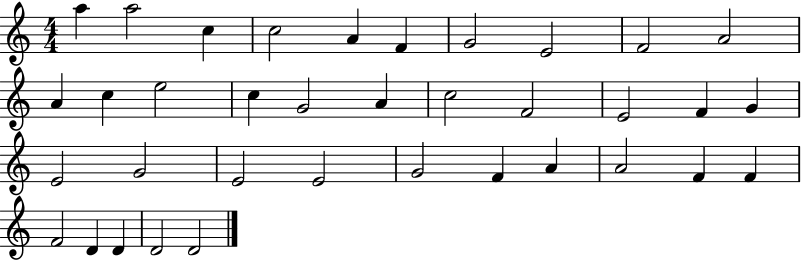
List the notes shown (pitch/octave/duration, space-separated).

A5/q A5/h C5/q C5/h A4/q F4/q G4/h E4/h F4/h A4/h A4/q C5/q E5/h C5/q G4/h A4/q C5/h F4/h E4/h F4/q G4/q E4/h G4/h E4/h E4/h G4/h F4/q A4/q A4/h F4/q F4/q F4/h D4/q D4/q D4/h D4/h